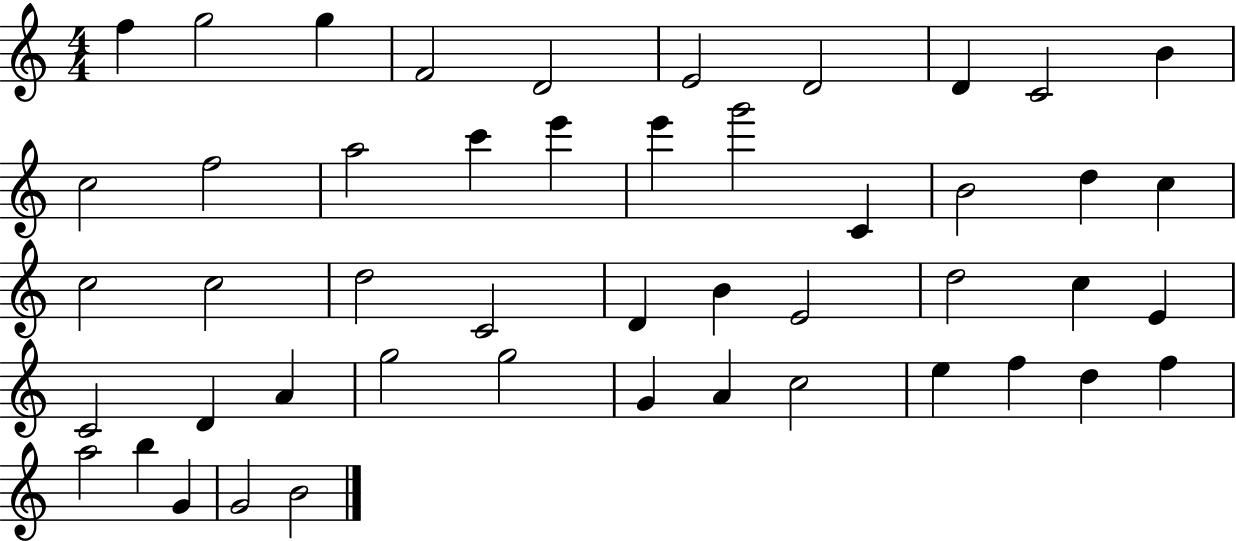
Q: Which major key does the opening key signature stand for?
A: C major